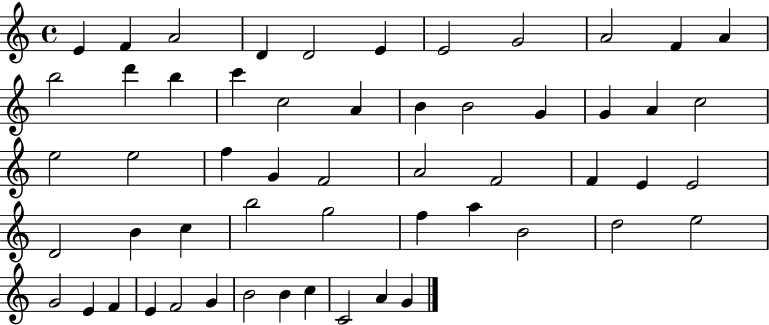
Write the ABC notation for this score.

X:1
T:
M:C
L:1/8
K:C
E2 F2 A4 | D2 D4 E2 | E4 G4 | A4 F2 A2 |
b4 d'2 b2 | c'2 c4 A2 | B2 B4 G2 | G2 A2 c4 |
e4 e4 | f2 G2 F4 | A4 F4 | F2 E2 E4 |
D4 B2 c2 | b4 g4 | f2 a2 B4 | d4 e4 |
G4 E2 F2 | E2 F4 G2 | B4 B2 c2 | C4 A2 G2 |]